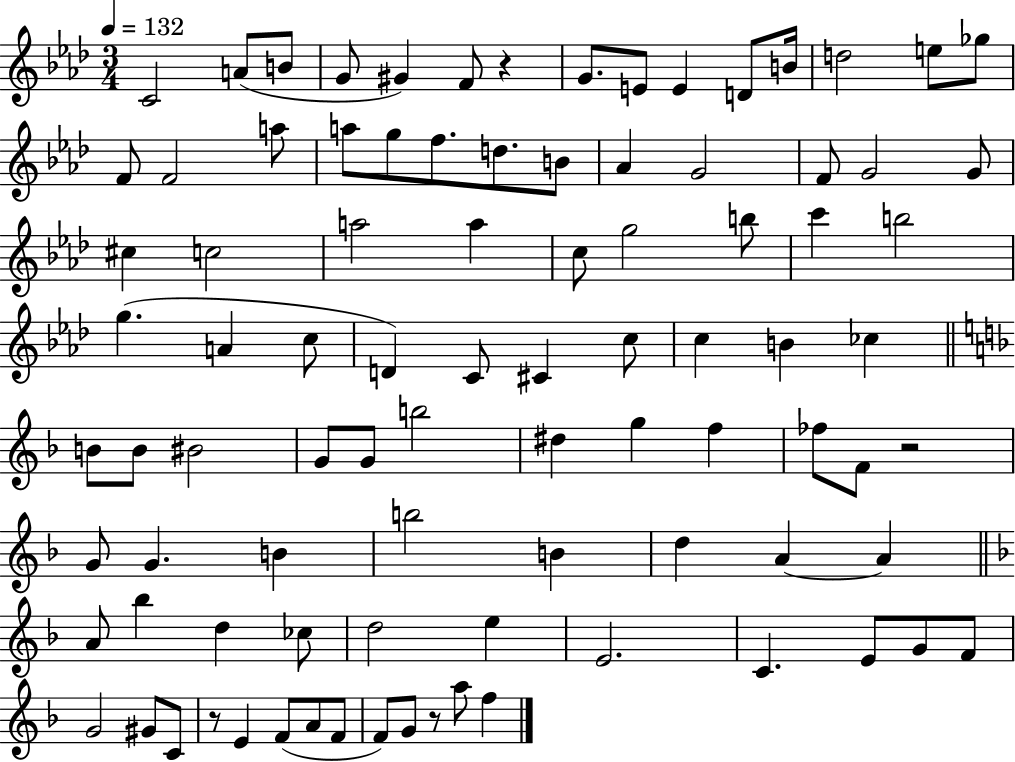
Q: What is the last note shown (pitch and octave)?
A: F5